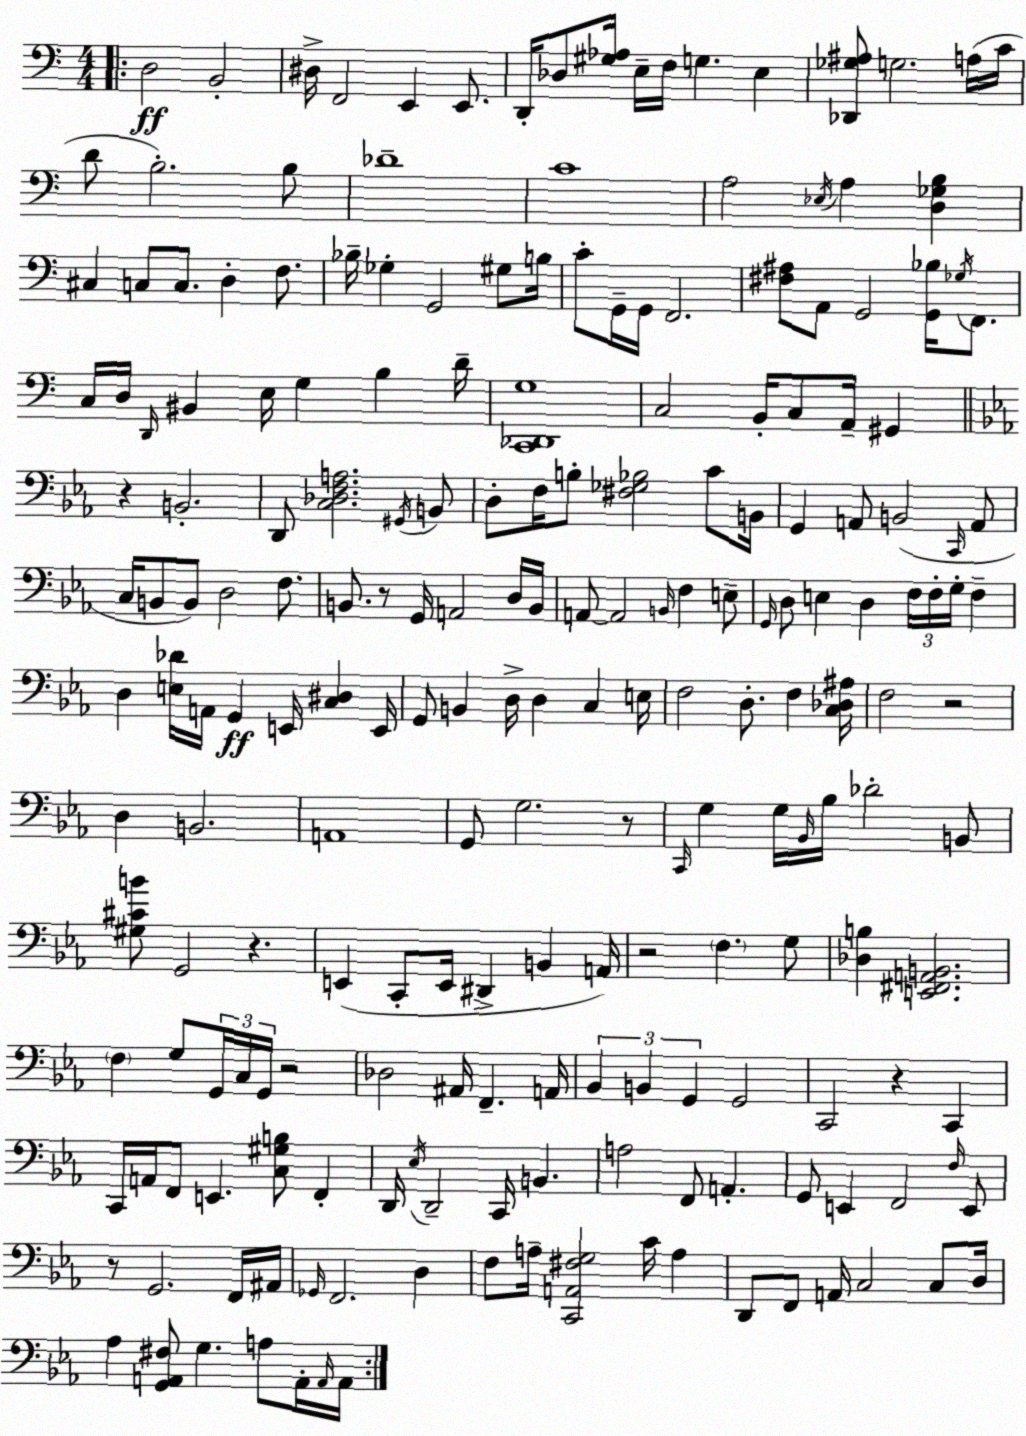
X:1
T:
M:4/4
L:1/8
K:Am clef=bass
|: !ff!D,4 .B,,4 | !accent!^D,/2 F,,4 E,,2 E,,3/2 | .D,,/2 _D, [^G,_A,]/2 !tenuto!E,/2 F,/2 =G,3 E,2 | [_D,,_G,^A,] =G,6 (=A,/2 C/2 |
D .B,6) B, | !tenuto!_D8 | C8 | A,4 {/_E,/2} A,2 [D,_G,B,]2 |
^C,2 =C, =C,3/2 .D,2 F,3/2 | !tenuto!_B,/2 ._G,2 =G,,4 ^G, =B,/2 | .C !tenuto!G,,/2 G,,/2 F,,6 | [^F,^A,] =A,, G,,4 [G,,_B,]/2 {/_G,/2} =F,,3/2 |
C,/2 D,/2 {D,,/2} ^B,,2 E,/2 G,2 =B,2 !tenuto!D/2 | [C,,_D,,G,]8 | C,4 .B,,/2 C, !tenuto!A,,/2 ^G,,2 ||
K:Eb clef=bass
z2 .=B,,6 | D,, [C,_D,F,=A,]6 {/^G,,/2} =B,, | .D, F,/2 .=B, [^F,_G,_B,]4 C =B,,/2 | G,,2 =A,, (=B,,4 {C,,/2} =A,, |
C,/2 =B,, =B,,) D,4 F,3/2 | =B,,3/2 z G,,/2 =A,,4 D,/2 =B,,/2 | =A,,- =A,,4 {=B,,/2} F,2 !tenuto!=E, | {G,,/2} D, =E,2 D,2 (3F,/2 .F,/2 .G,/2 !tenuto!F,2 |
D,2 [=E,_D]/2 =A,,/2 !ff!G,,2 =E,,/2 [C,^D,]2 =E,,/2 | G,, =B,,2 !accent!D,/2 D,2 C,2 =E,/2 | F,4 .D,3/2 F,2 [C,_D,^A,]/2 | F,4 z4 |
D,2 =B,,6 | =A,,8 | G,, G,6 z | {C,,/2} G,2 G,/2 {B,,/2} B,/2 ._D4 =B,, |
[^G,^C=B] =G,,4 z3 | (=E,,2 .C,, =E,,/2 !accent!^D,,2 =B,,2 =A,,/2) | z4 F,3 G, | [_D,=B,]2 [=E,,^F,,=A,,=B,,]6 |
F,2 G, (3G,,/2 C,/2 G,,/2 z4 | _D,4 ^A,,/2 !tenuto!F,,3 =A,,/2 | (3B,,2 =B,,2 G,,2 G,,4 | C,,4 z2 C,,2 |
C,,/2 =A,,/2 F,, =E,,3 [C,^G,=B,] .F,,2 | D,,/2 {/E,/2} !tenuto!D,,4 C,,/2 =B,,3 | =A,4 F,, .=A,,3 | G,, =E,,2 F,,4 {F,/2} =E,, |
z G,,6 F,,/2 ^A,,/2 | {_G,,/2} F,,6 D,2 | F, !tenuto!=A,/2 [C,,=A,,^F,G,]4 C/2 =A,2 | D,, F,, =A,,/2 C,4 C, D,/2 |
A,2 [G,,=A,,^F,] G,3 =A, .=A,,/2 {=A,,/2} =A,,/2 :|